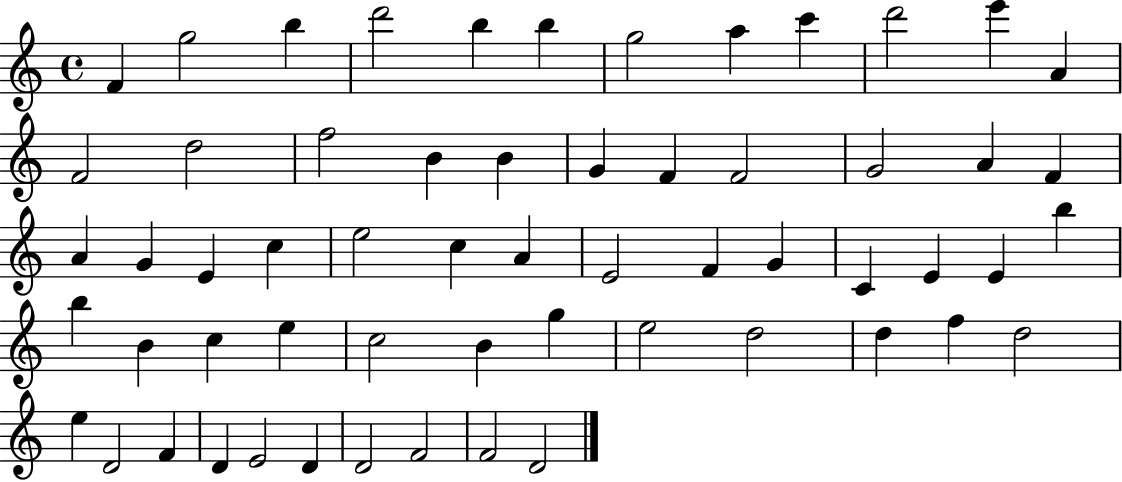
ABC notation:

X:1
T:
M:C
L:1/8
K:C
F2 g4 b2 | d'4 b2 b2 | g4 a2 c'2 | d'4 e'2 A2 |
F4 d4 | f4 B2 B2 | G2 F2 F4 | G4 A2 F2 |
A2 G2 E2 c2 | e4 c2 A2 | E4 F2 G2 | C2 E2 E2 b2 |
b2 B2 c2 e2 | c4 B2 g2 | e4 d4 | d2 f2 d4 |
e2 D4 F2 | D2 E4 D2 | D4 F4 | F4 D4 |]